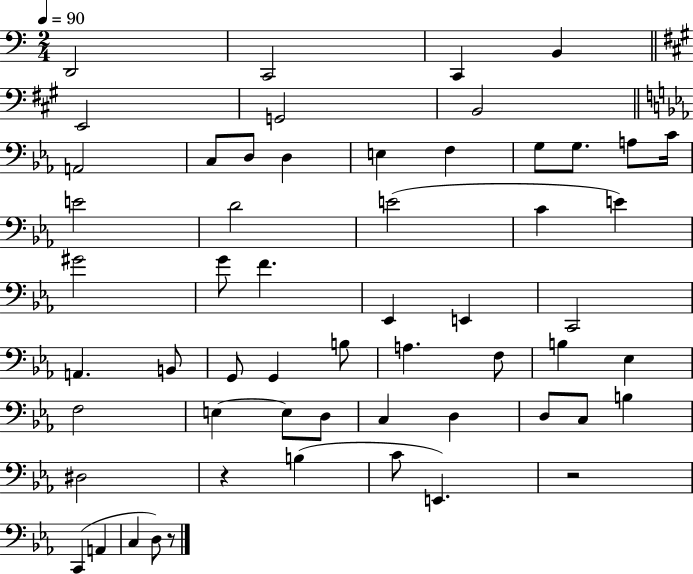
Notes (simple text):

D2/h C2/h C2/q B2/q E2/h G2/h B2/h A2/h C3/e D3/e D3/q E3/q F3/q G3/e G3/e. A3/e C4/s E4/h D4/h E4/h C4/q E4/q G#4/h G4/e F4/q. Eb2/q E2/q C2/h A2/q. B2/e G2/e G2/q B3/e A3/q. F3/e B3/q Eb3/q F3/h E3/q E3/e D3/e C3/q D3/q D3/e C3/e B3/q D#3/h R/q B3/q C4/e E2/q. R/h C2/q A2/q C3/q D3/e R/e